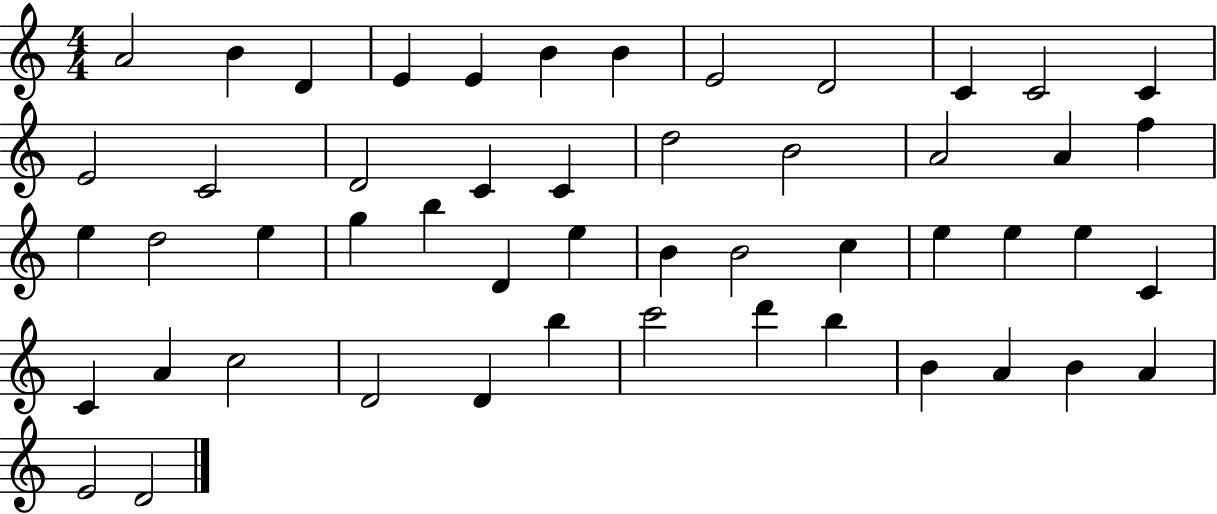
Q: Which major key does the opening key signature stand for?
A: C major